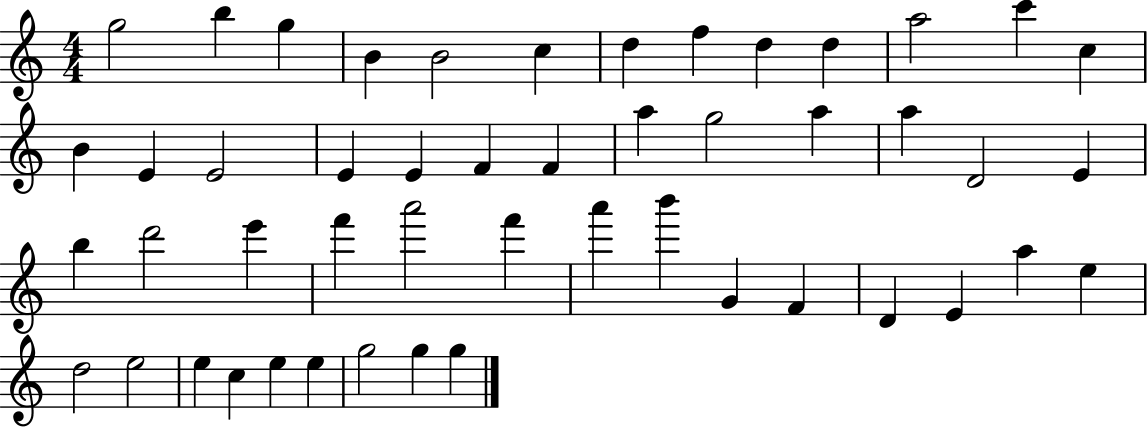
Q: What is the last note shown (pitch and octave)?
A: G5